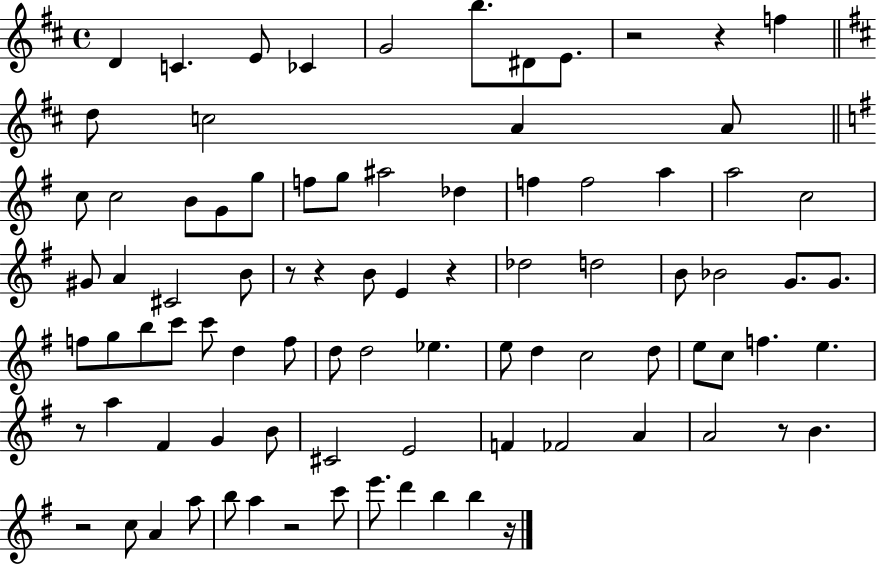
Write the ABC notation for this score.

X:1
T:
M:C
L:1/8
K:D
D2 =C3 E _C2 | G4 b3/2 ^D E3/2 | z4 z2 =f2 ||
K:Bm
d =c4 A2 A ||
K:Em
c c4 B G g | =f g ^a4 _d2 | =f2 =f4 a2 | a4 c4 |
^G A2 ^C4 B | z z2 B E2 z2 | _d4 =d4 | B _B4 G3/2 G3/2 |
=f g b c' c' d2 =f | d d4 _e3 | e d2 c4 d | e c =f3 e3 |
z a2 F2 G2 B | ^C4 E4 | =F2 _F4 A2 | A4 z B3 |
z4 c A2 a | b a2 z4 c' | e'3/2 d'2 b2 b2 z/2 |]